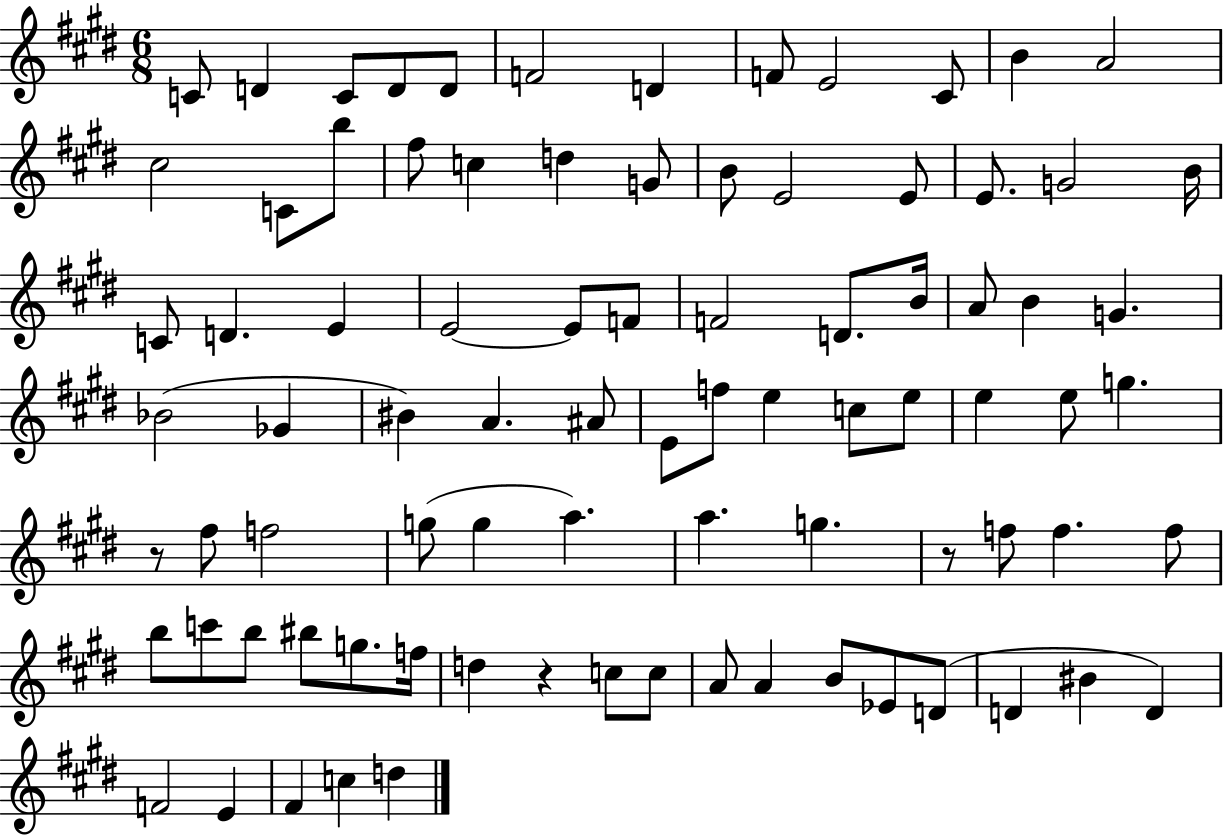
C4/e D4/q C4/e D4/e D4/e F4/h D4/q F4/e E4/h C#4/e B4/q A4/h C#5/h C4/e B5/e F#5/e C5/q D5/q G4/e B4/e E4/h E4/e E4/e. G4/h B4/s C4/e D4/q. E4/q E4/h E4/e F4/e F4/h D4/e. B4/s A4/e B4/q G4/q. Bb4/h Gb4/q B#4/q A4/q. A#4/e E4/e F5/e E5/q C5/e E5/e E5/q E5/e G5/q. R/e F#5/e F5/h G5/e G5/q A5/q. A5/q. G5/q. R/e F5/e F5/q. F5/e B5/e C6/e B5/e B#5/e G5/e. F5/s D5/q R/q C5/e C5/e A4/e A4/q B4/e Eb4/e D4/e D4/q B#4/q D4/q F4/h E4/q F#4/q C5/q D5/q